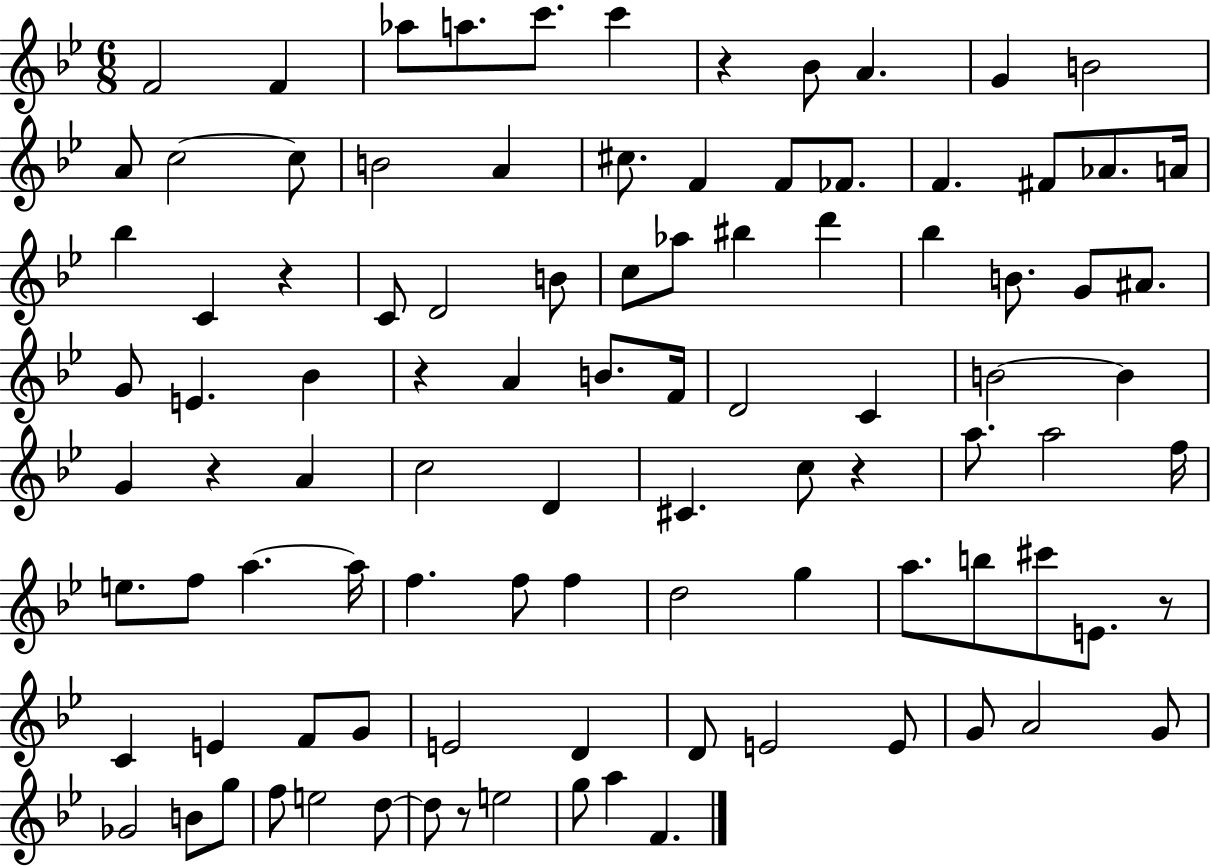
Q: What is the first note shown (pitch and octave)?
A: F4